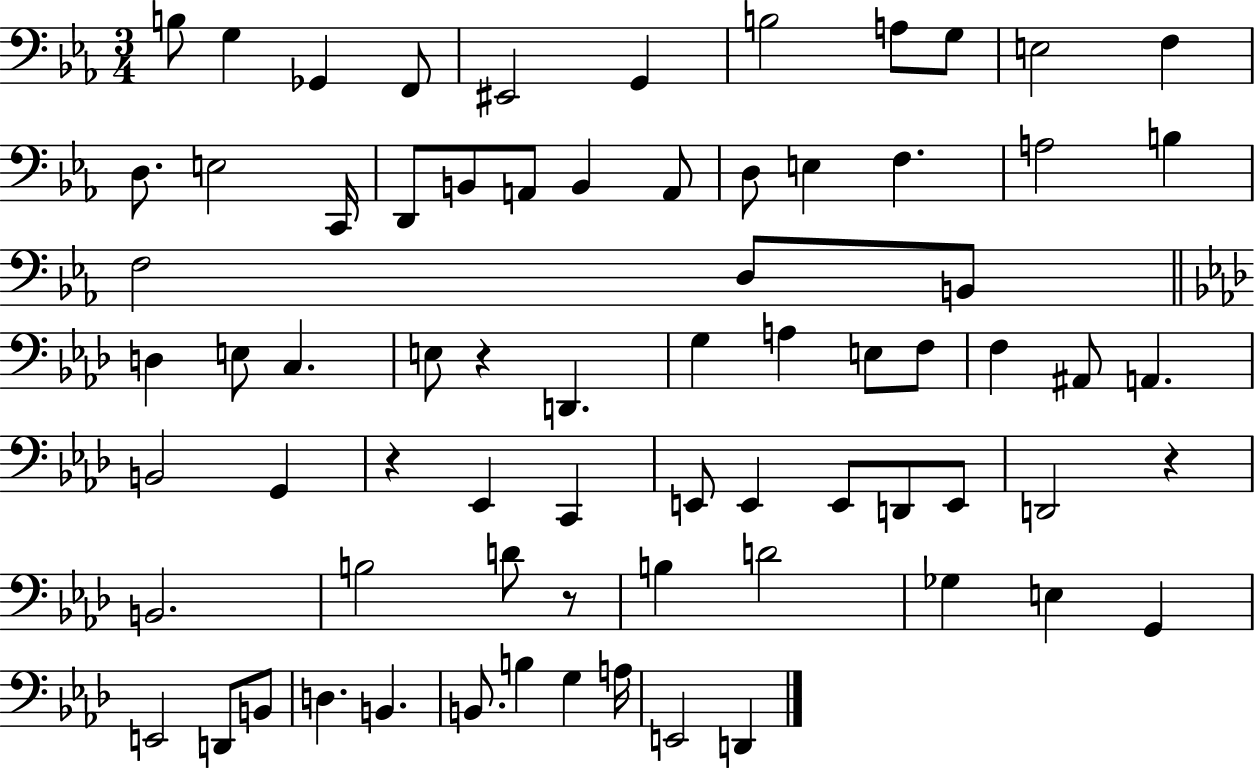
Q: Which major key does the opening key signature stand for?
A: Eb major